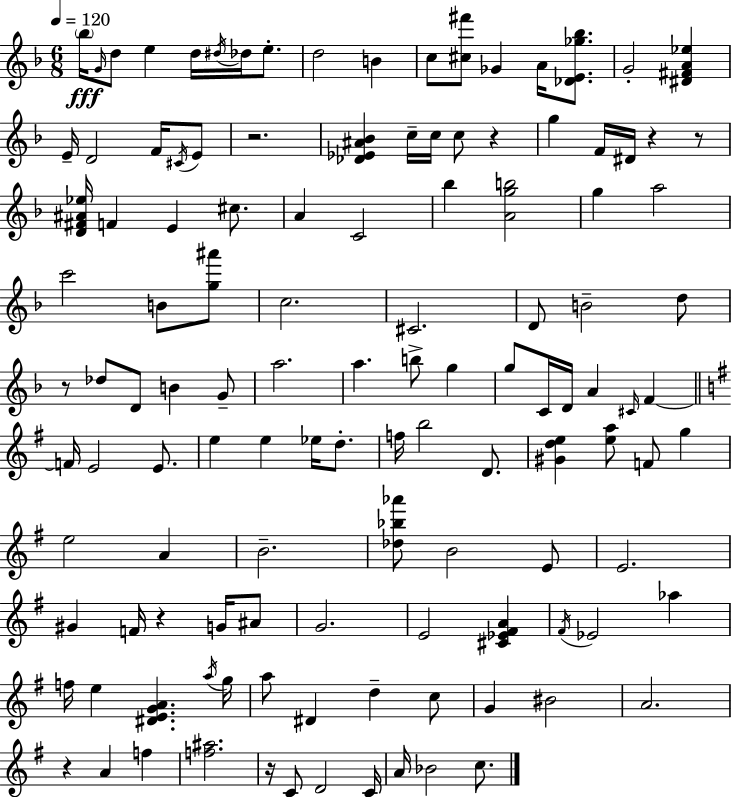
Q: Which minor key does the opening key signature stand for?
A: D minor